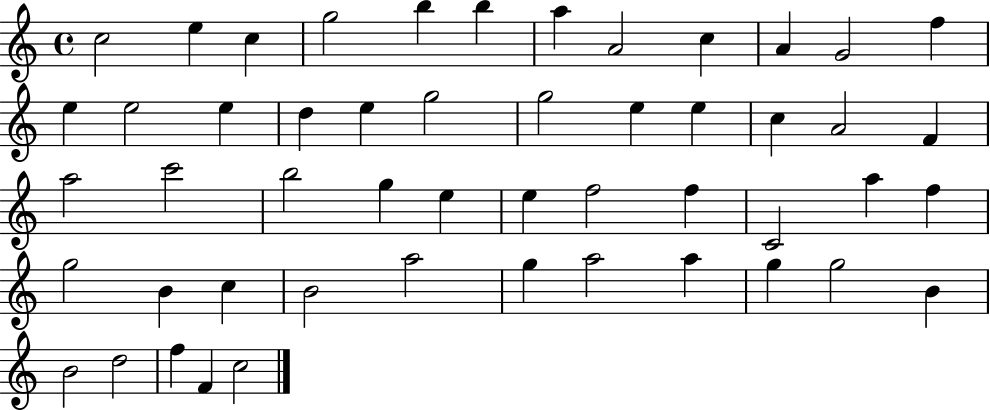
C5/h E5/q C5/q G5/h B5/q B5/q A5/q A4/h C5/q A4/q G4/h F5/q E5/q E5/h E5/q D5/q E5/q G5/h G5/h E5/q E5/q C5/q A4/h F4/q A5/h C6/h B5/h G5/q E5/q E5/q F5/h F5/q C4/h A5/q F5/q G5/h B4/q C5/q B4/h A5/h G5/q A5/h A5/q G5/q G5/h B4/q B4/h D5/h F5/q F4/q C5/h